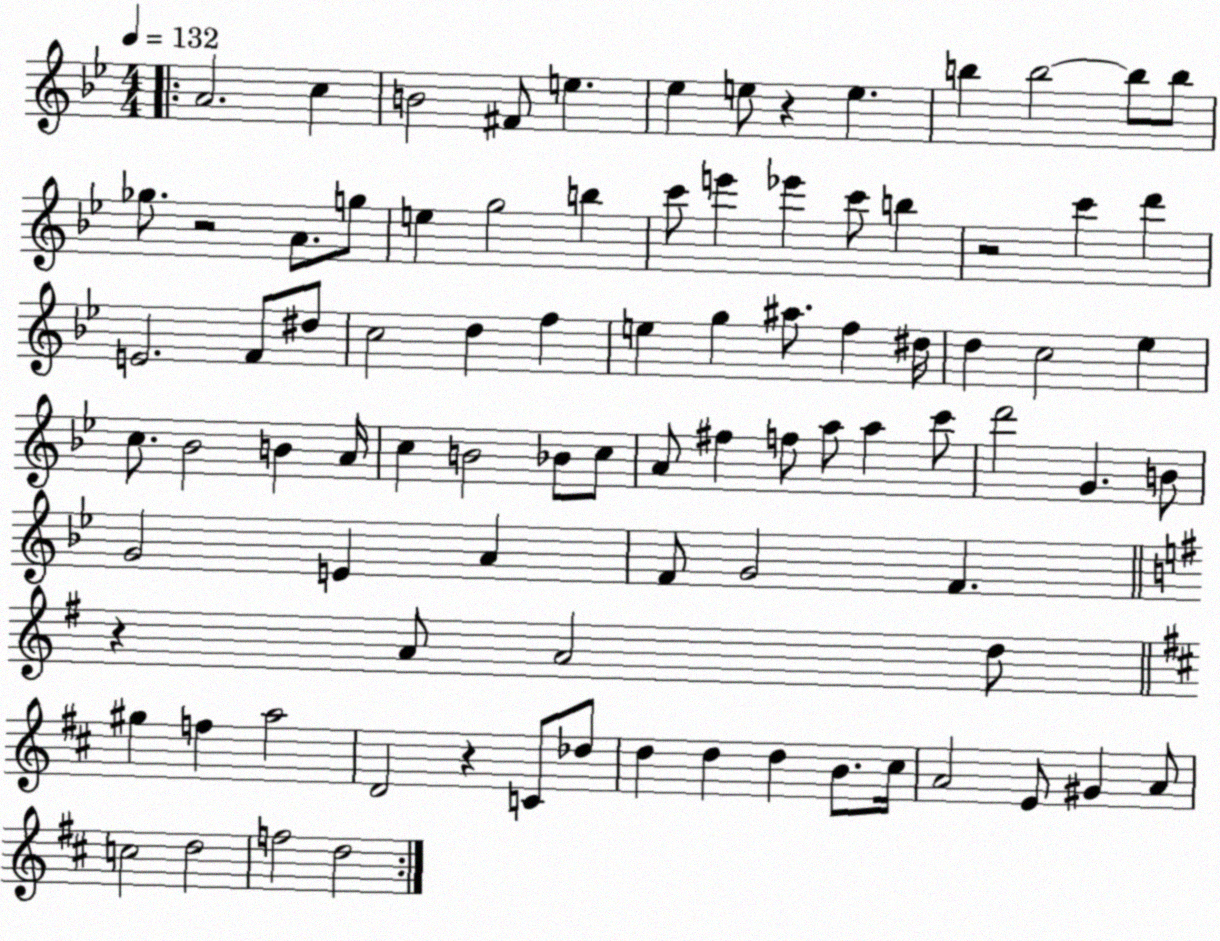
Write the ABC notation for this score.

X:1
T:
M:4/4
L:1/8
Q:1/4=132
K:Bb
|: A6 c2 | =B4 ^F =e3 | e2 =e z2 =e3 | =b2 =b4- =b =b |
_g3/2 z4 A3/2 =g | =e2 g4 =b2 | c' =e'2 _e'2 c' =b2 | z4 c'2 d'2 |
=E6 F ^d | c4 d2 f2 | =e2 g2 ^a3/2 f2 ^d/2 | d2 c4 e2 |
c3/2 B4 =B2 A/2 | c2 =B4 _B c | A ^f2 =f a a2 c' | d'4 G3 =B |
G4 =E2 A2 | F G4 F3 ||
K:Em
z2 A A4 d ||
K:D
^g2 =f2 a4 | D4 z2 =C _d | d2 d2 d2 B3/2 c/2 | A4 E ^G2 A |
=c4 d4 | =f4 d4 :|